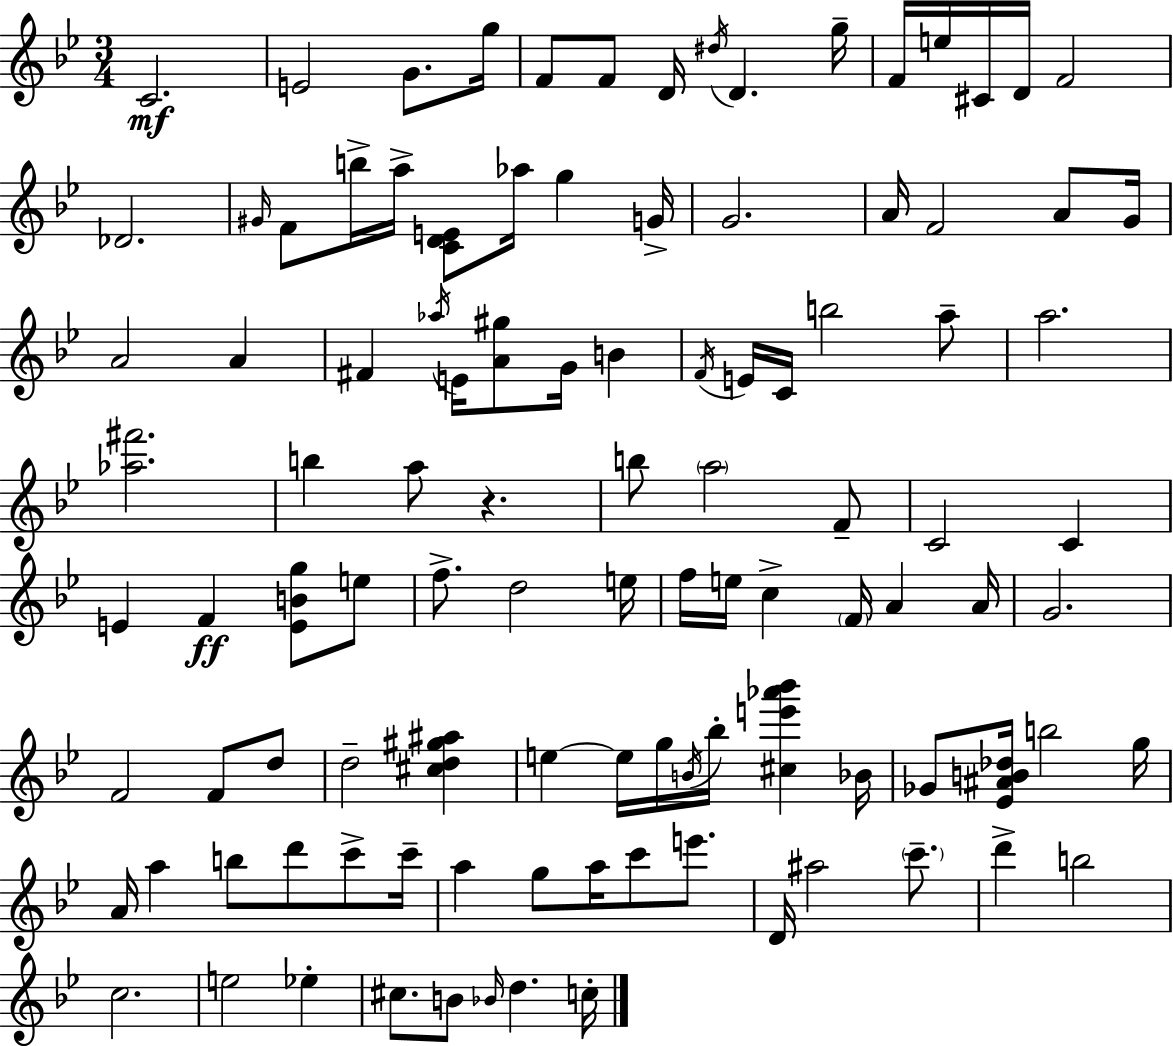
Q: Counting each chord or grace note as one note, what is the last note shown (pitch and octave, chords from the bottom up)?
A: C5